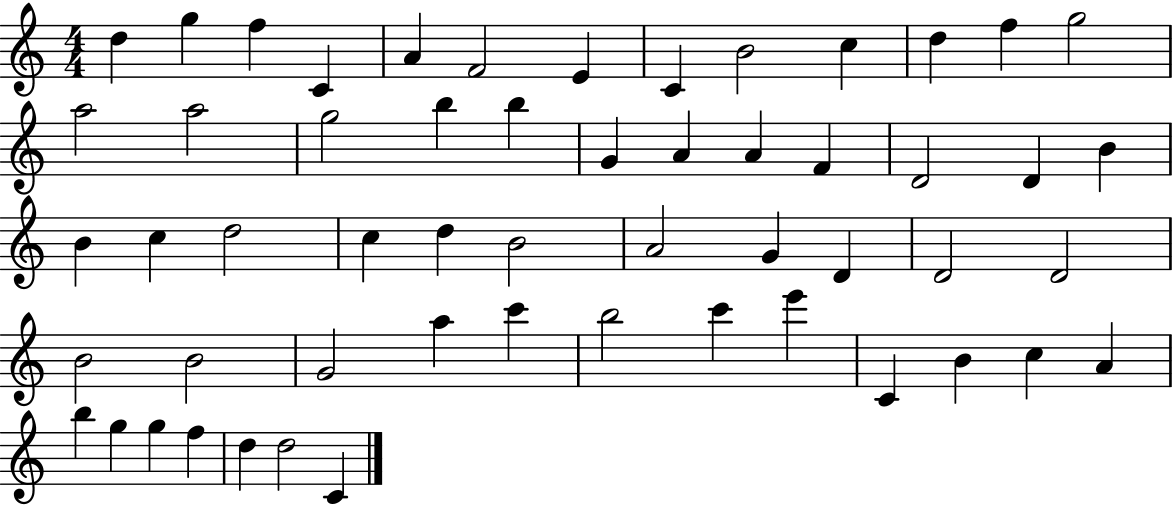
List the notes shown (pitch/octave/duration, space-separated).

D5/q G5/q F5/q C4/q A4/q F4/h E4/q C4/q B4/h C5/q D5/q F5/q G5/h A5/h A5/h G5/h B5/q B5/q G4/q A4/q A4/q F4/q D4/h D4/q B4/q B4/q C5/q D5/h C5/q D5/q B4/h A4/h G4/q D4/q D4/h D4/h B4/h B4/h G4/h A5/q C6/q B5/h C6/q E6/q C4/q B4/q C5/q A4/q B5/q G5/q G5/q F5/q D5/q D5/h C4/q